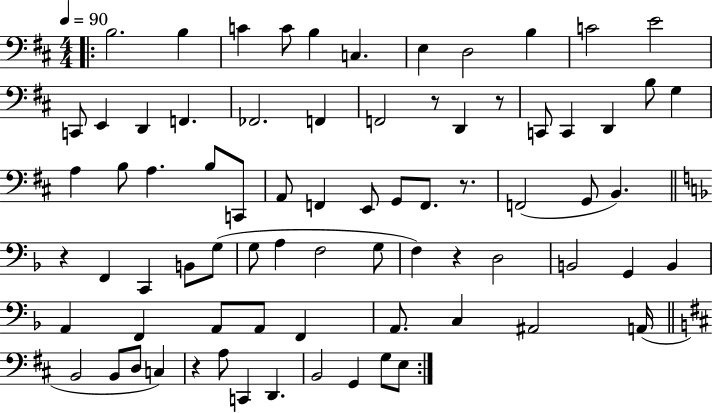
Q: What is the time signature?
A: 4/4